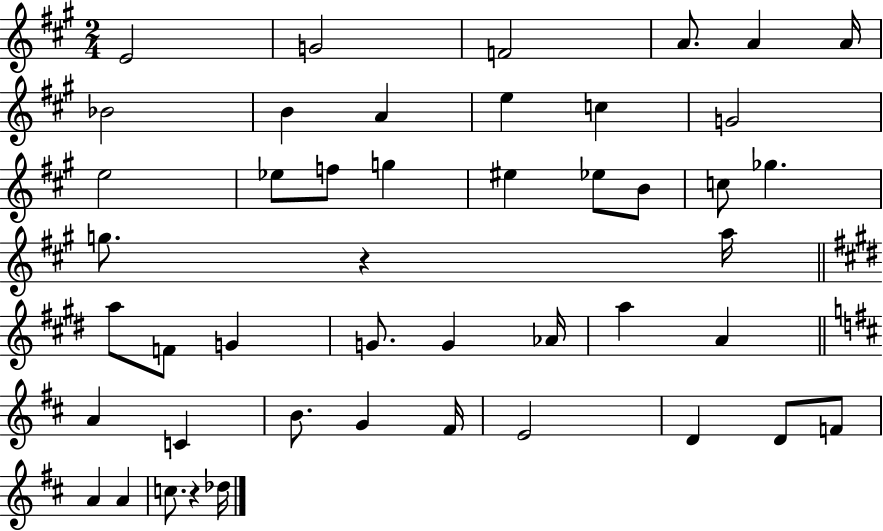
{
  \clef treble
  \numericTimeSignature
  \time 2/4
  \key a \major
  e'2 | g'2 | f'2 | a'8. a'4 a'16 | \break bes'2 | b'4 a'4 | e''4 c''4 | g'2 | \break e''2 | ees''8 f''8 g''4 | eis''4 ees''8 b'8 | c''8 ges''4. | \break g''8. r4 a''16 | \bar "||" \break \key e \major a''8 f'8 g'4 | g'8. g'4 aes'16 | a''4 a'4 | \bar "||" \break \key d \major a'4 c'4 | b'8. g'4 fis'16 | e'2 | d'4 d'8 f'8 | \break a'4 a'4 | c''8. r4 des''16 | \bar "|."
}